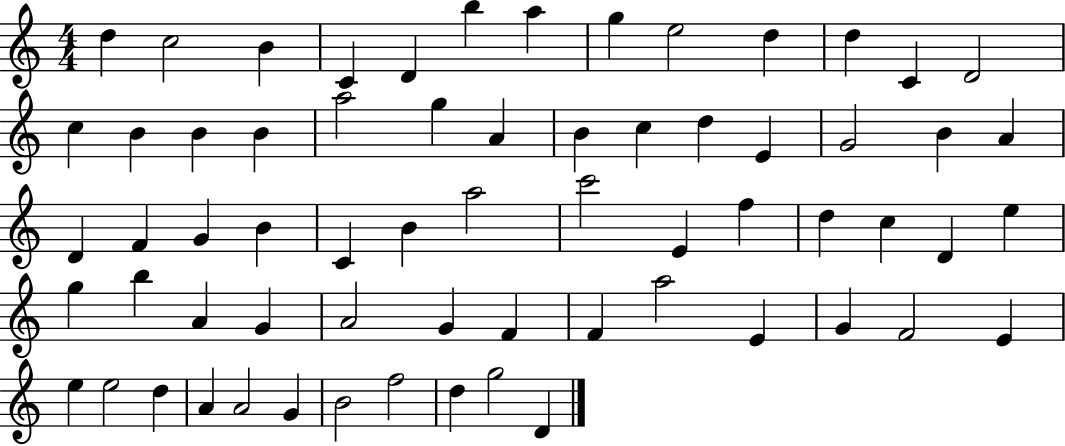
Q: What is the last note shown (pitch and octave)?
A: D4